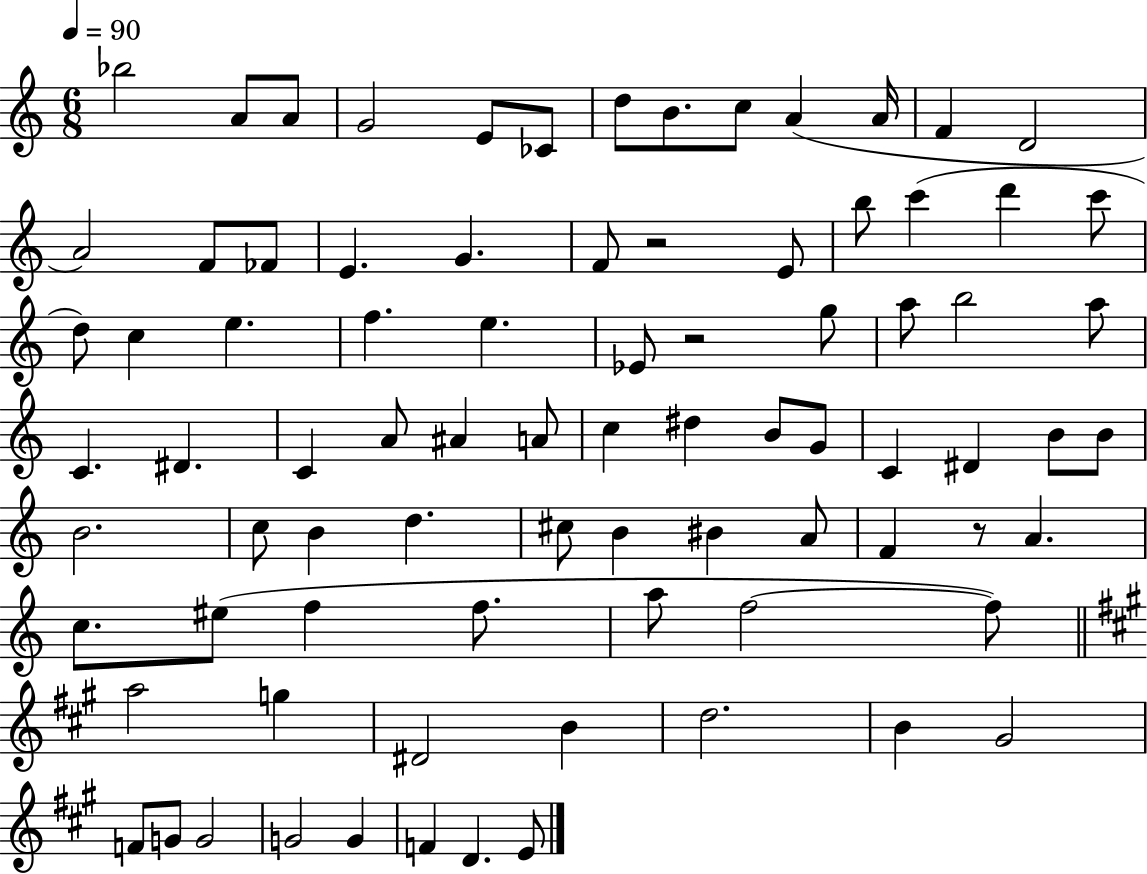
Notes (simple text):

Bb5/h A4/e A4/e G4/h E4/e Cb4/e D5/e B4/e. C5/e A4/q A4/s F4/q D4/h A4/h F4/e Fb4/e E4/q. G4/q. F4/e R/h E4/e B5/e C6/q D6/q C6/e D5/e C5/q E5/q. F5/q. E5/q. Eb4/e R/h G5/e A5/e B5/h A5/e C4/q. D#4/q. C4/q A4/e A#4/q A4/e C5/q D#5/q B4/e G4/e C4/q D#4/q B4/e B4/e B4/h. C5/e B4/q D5/q. C#5/e B4/q B#4/q A4/e F4/q R/e A4/q. C5/e. E#5/e F5/q F5/e. A5/e F5/h F5/e A5/h G5/q D#4/h B4/q D5/h. B4/q G#4/h F4/e G4/e G4/h G4/h G4/q F4/q D4/q. E4/e